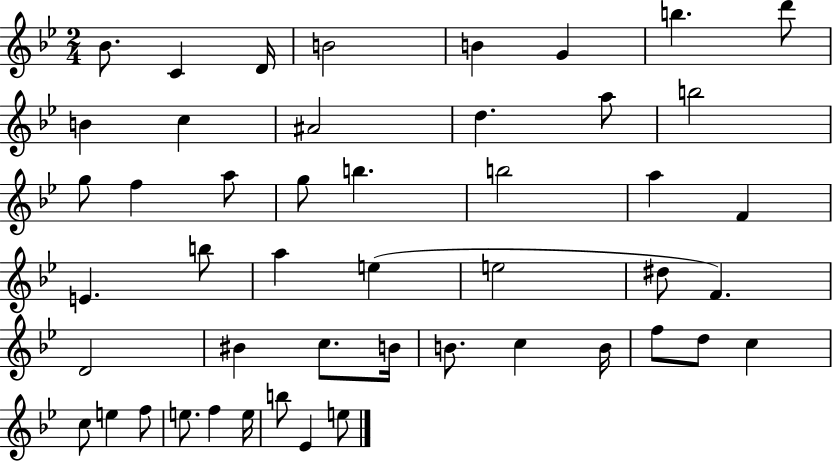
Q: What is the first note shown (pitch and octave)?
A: Bb4